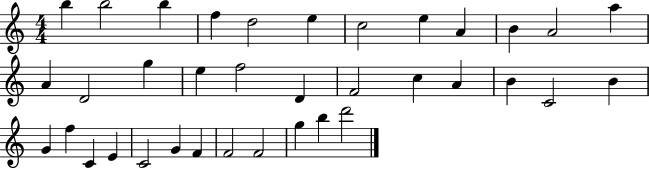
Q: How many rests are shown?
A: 0